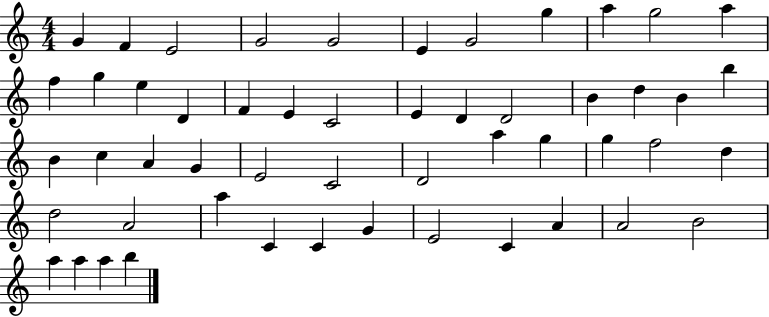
G4/q F4/q E4/h G4/h G4/h E4/q G4/h G5/q A5/q G5/h A5/q F5/q G5/q E5/q D4/q F4/q E4/q C4/h E4/q D4/q D4/h B4/q D5/q B4/q B5/q B4/q C5/q A4/q G4/q E4/h C4/h D4/h A5/q G5/q G5/q F5/h D5/q D5/h A4/h A5/q C4/q C4/q G4/q E4/h C4/q A4/q A4/h B4/h A5/q A5/q A5/q B5/q